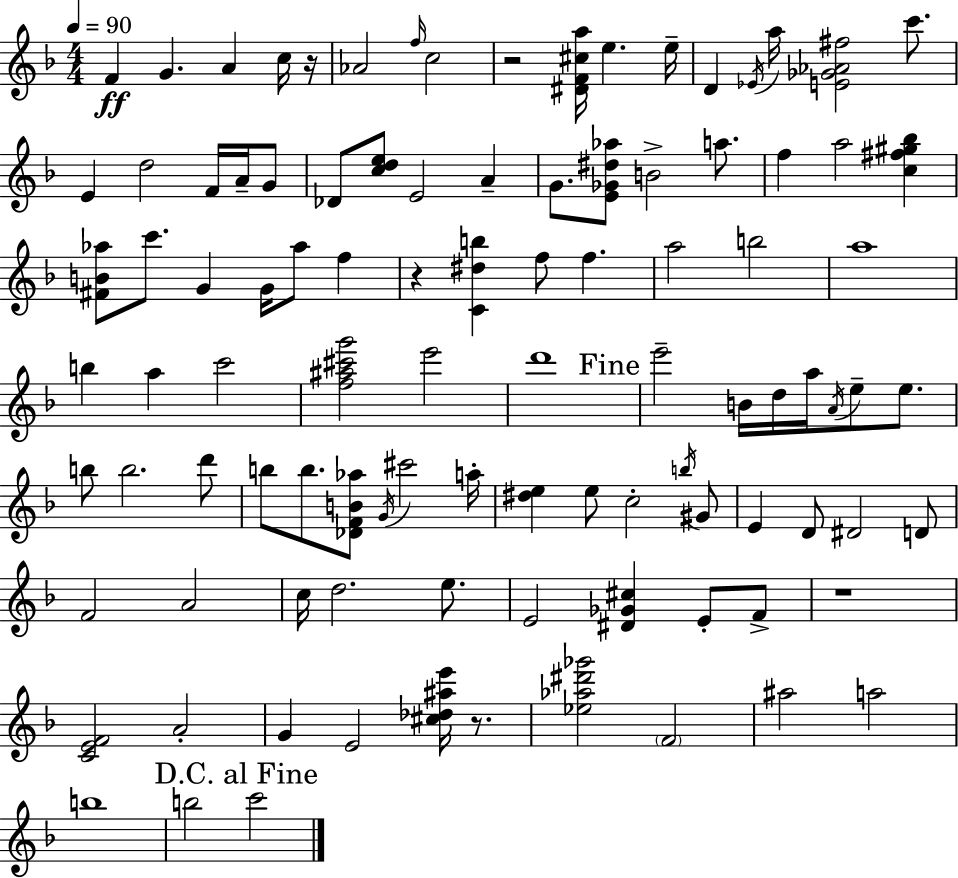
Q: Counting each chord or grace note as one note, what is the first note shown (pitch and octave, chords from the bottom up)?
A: F4